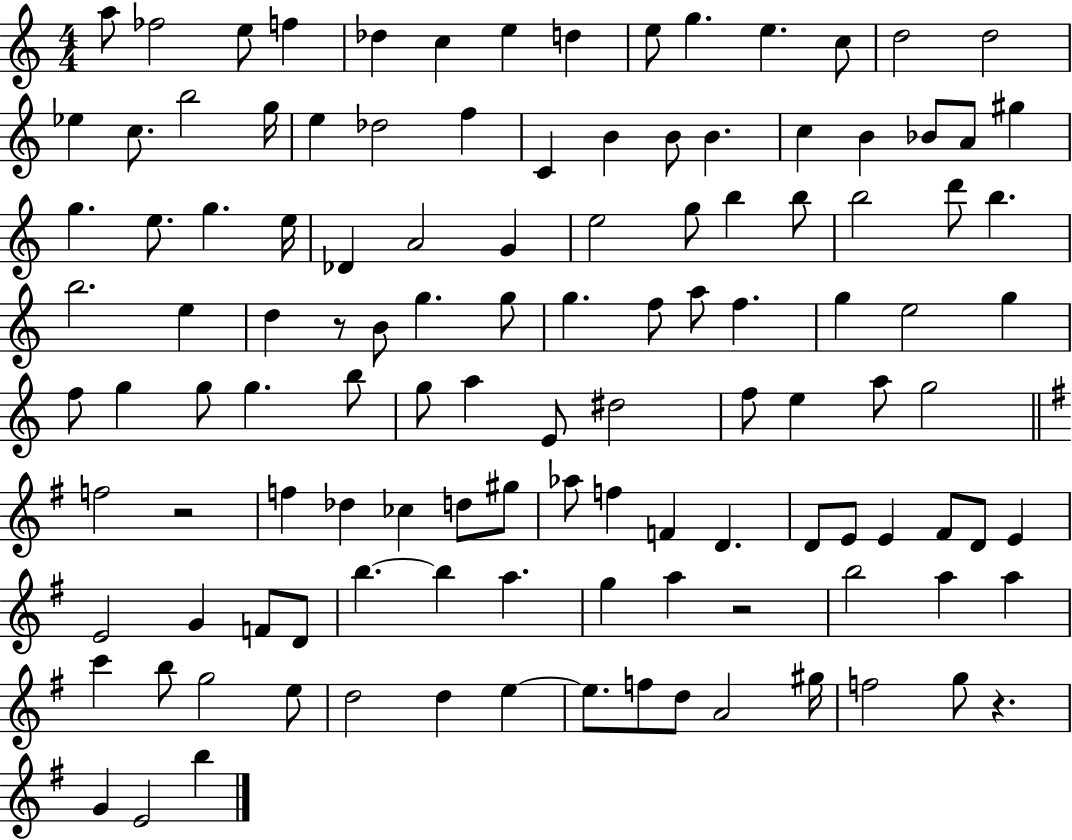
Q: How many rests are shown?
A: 4